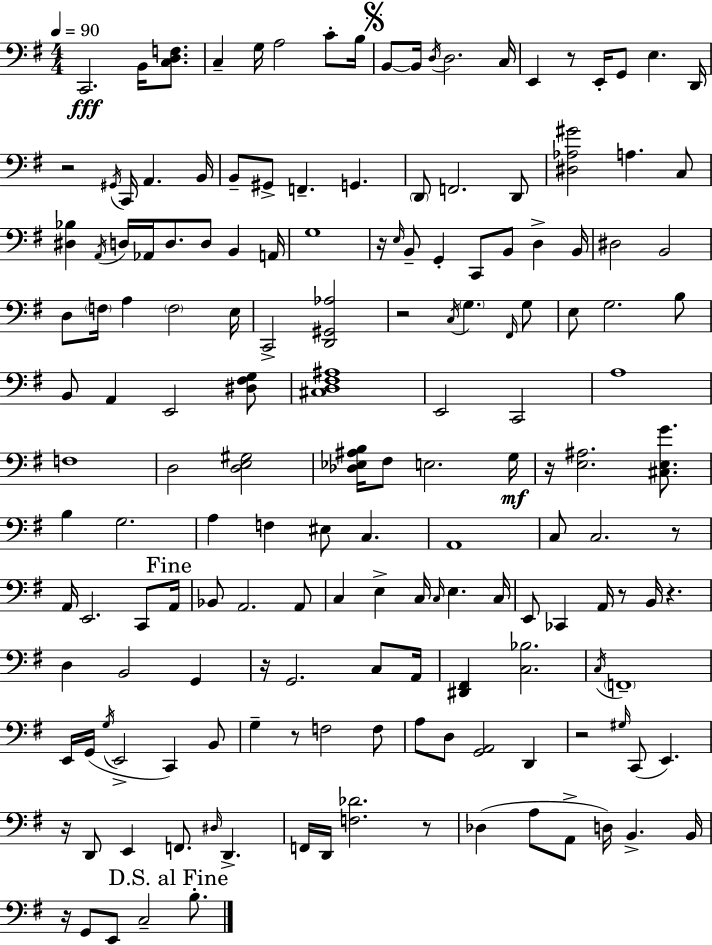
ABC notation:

X:1
T:
M:4/4
L:1/8
Q:1/4=90
K:G clef=bass
!fff!C,,6 B,,/2 [C,D,=F,]3/2 | !tenuto!C,2 G,/2 A,4 .C B,/2 !segno!| B,,- B,,/2 {/D,/2} D,6 C,/2 | E,,2 z .E,,/2 G,, E,3 D,,/2 |
z4 {/^G,,/2} C,,/2 A,,3 B,,/2 | !tenuto!B,, !accent!^G,, !tenuto!=F,,3 =G,,3 | D,, =F,,6 D,, | [^D,_A,^G]4 =A,3 C, |
[^D,_B,]2 {/A,,/2} =D,/2 _A,,/2 =D,3/2 =D, =B,,2 =A,,/2 | G,8 | z/2 {E,/2} !tenuto!B,, .G,,2 C,, B,, !accent!D,2 B,,/2 | ^D,4 B,,4 |
D, =F,/2 A,2 =F,4 E,/2 | !accent!C,,4 [D,,^G,,_A,]4 | z4 {/C,/2} G,3 {F,,/2} G, | E, G,6 B, |
B,, A,,2 E,,4 [^D,F,G,] | [^C,D,F,^A,]8 | E,,4 C,,4 | A,8 |
=F,8 | D,4 [D,E,^G,]4 | [_D,_E,^A,B,]/2 F, =E,6 !mf!G,/2 | z/2 [E,^A,]6 [^C,E,G]3/2 |
B,2 G,6 | A,2 =F,2 ^E, C,3 | A,,8 | C, C,6 z |
A,,/2 E,,6 C,, A,,/2 "^Fine"| _B,, A,,6 A,, | C,2 !accent!E,2 C,/2 {C,/2} E,3 C,/2 | E,, _C,,2 A,,/2 z B,,/2 z3 |
D,2 B,,4 G,,2 | z/2 G,,6 C, A,,/2 | [^D,,F,,]2 [C,_B,]6 | {/C,/2} !tenuto!=F,,8 |
E,,/2 (G,,/2 {/G,/2} !accent!E,,4 C,,2) B,, | !tenuto!G,2 z =F,4 =F, | A, D, [G,,A,,]4 D,,2 | z4 {^G,/2} (C,, E,,3) |
z/2 D,, E,,2 =F,,3/2 {^D,/2} !accent!=D,,3 | =F,,/2 D,,/2 [=F,_D]6 z | (_D,2 A, !accent!A,, =D,/2) !accent!B,,3 B,,/2 | z/2 G,, E,, !tenuto!C,4 .B,3/2 "^D.S. al Fine"|]